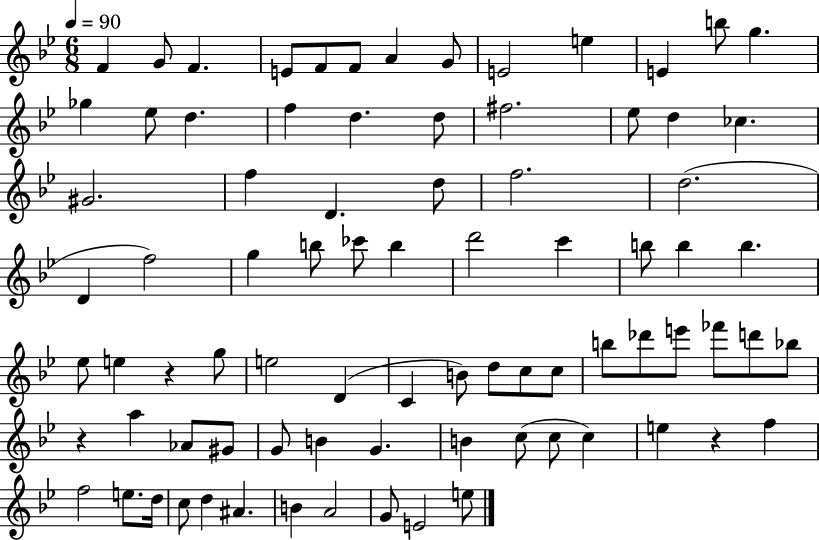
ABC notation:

X:1
T:
M:6/8
L:1/8
Q:1/4=90
K:Bb
F2 G F3 | =E F F A2 G | =E4 =e2 | =E2 =b g3 |
_g2 e d3 | f2 d3 d | ^f6 | e d2 _c3 |
^G6 | f2 D3 d | f6 | (d6 |
D2 f4) | g2 =b _c' =b2 | d'4 c'2 | =b =b2 =b3 |
e =e2 z2 g | =e4 (D2 | C2 =B) d c c | =b _d' =e' _f' =d' _b |
z2 a2 _A ^G | G =B2 G3 | =B2 (c c c2) | =e2 z2 f2 |
f4 =e3/2 d/2 | c d2 ^A3 | =B2 A4 | G =E4 =e |]